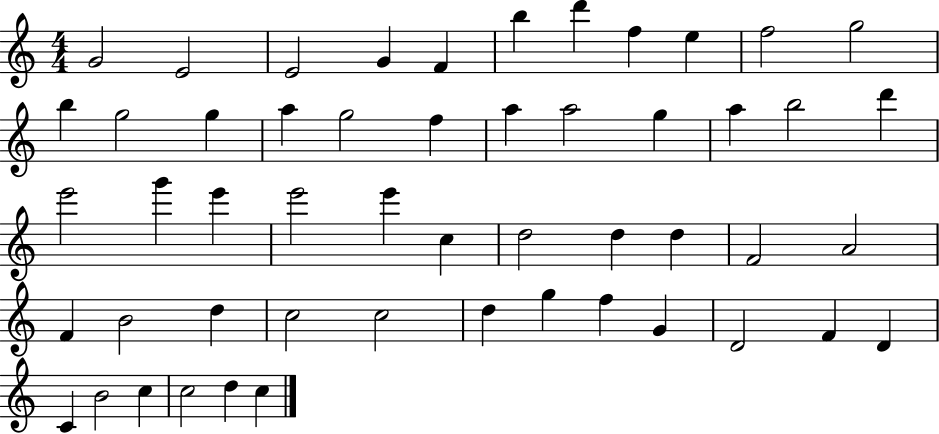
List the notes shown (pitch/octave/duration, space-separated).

G4/h E4/h E4/h G4/q F4/q B5/q D6/q F5/q E5/q F5/h G5/h B5/q G5/h G5/q A5/q G5/h F5/q A5/q A5/h G5/q A5/q B5/h D6/q E6/h G6/q E6/q E6/h E6/q C5/q D5/h D5/q D5/q F4/h A4/h F4/q B4/h D5/q C5/h C5/h D5/q G5/q F5/q G4/q D4/h F4/q D4/q C4/q B4/h C5/q C5/h D5/q C5/q